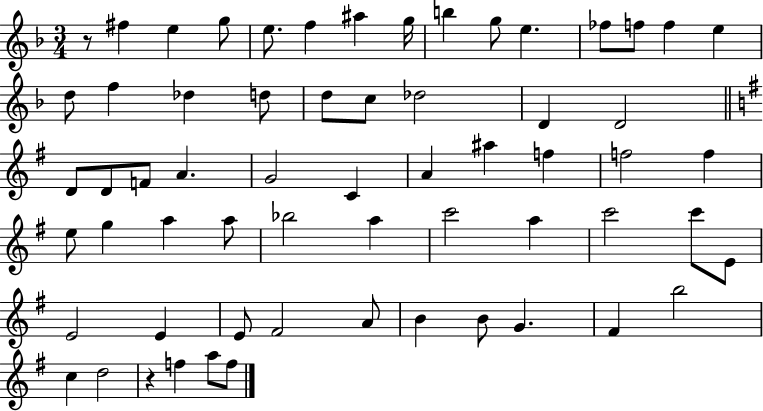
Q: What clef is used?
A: treble